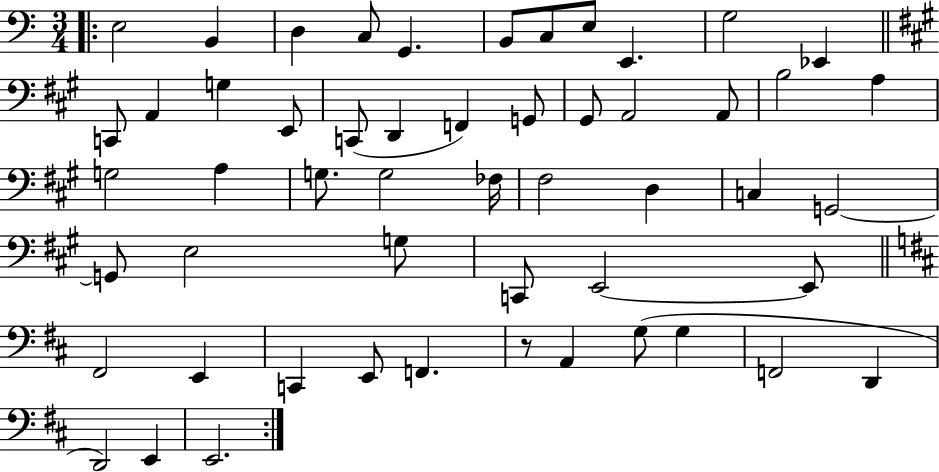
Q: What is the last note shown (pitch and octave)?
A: E2